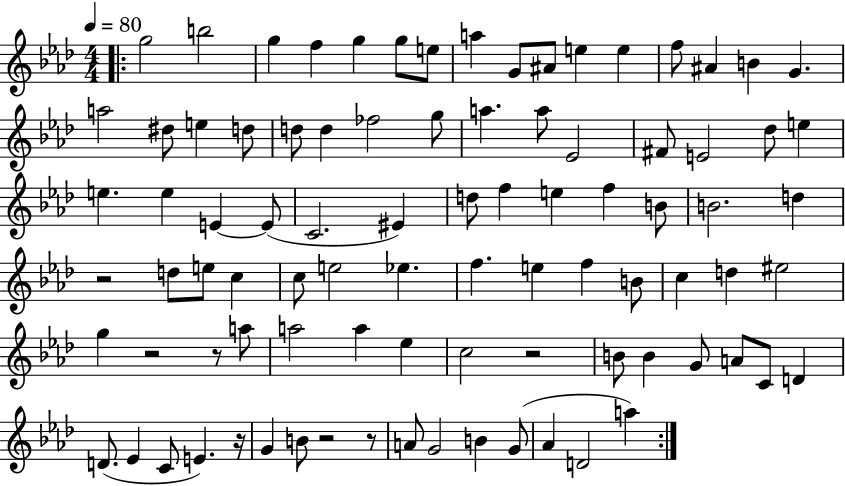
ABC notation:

X:1
T:
M:4/4
L:1/8
Q:1/4=80
K:Ab
|: g4 =b4 | g2 f2 g2 g =e | =a2 G ^A =e2 =e2 | f ^A2 =B2 G3 |
=a4 ^d =e2 =d | =d =d2 _f4 g | =a3 =a E4 | ^F =E4 d =e2 |
=e3 =e2 =E2- (=E | C6 ^E2) | =d f2 =e2 f2 =B | =B6 =d2 |
z4 =d =e c2 | c =e4 _e3 | f3 =e2 f2 =B | c2 =d2 ^e4 |
g2 z4 z =a | =a4 =a2 e2 | c4 z4 | =B =B2 G =A C =D2 |
(=D3/2 E2 C =E3) z/2 | G2 =B z4 z | =A G4 =B2 (G | A2 =D4 =a2) :|